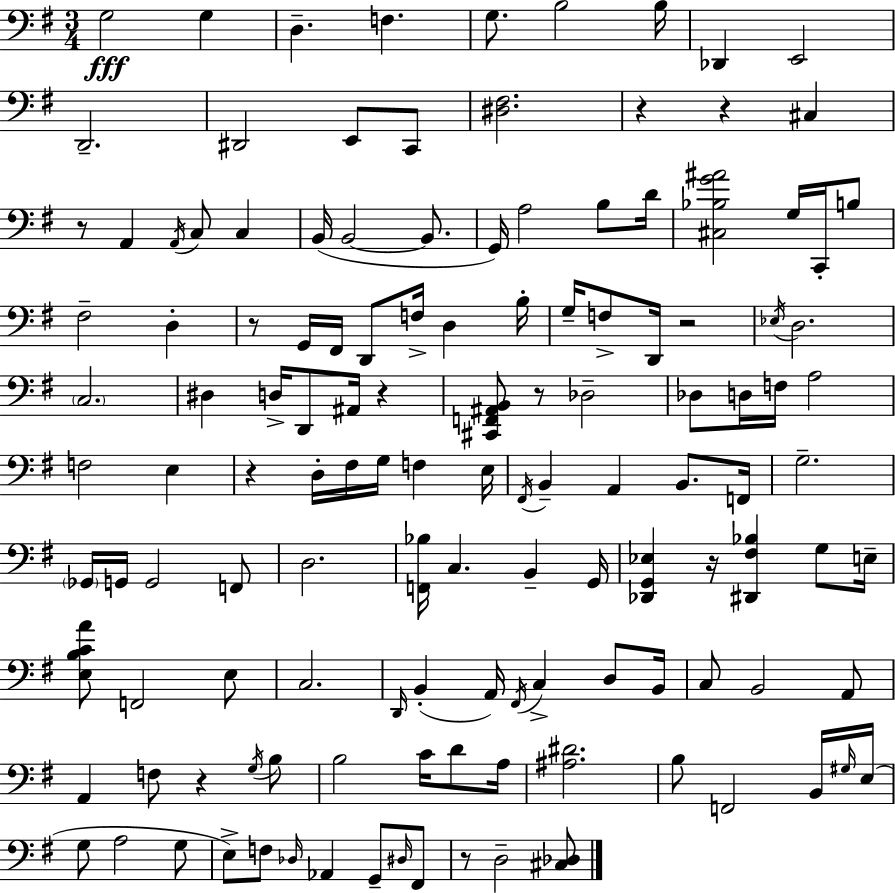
{
  \clef bass
  \numericTimeSignature
  \time 3/4
  \key e \minor
  g2\fff g4 | d4.-- f4. | g8. b2 b16 | des,4 e,2 | \break d,2.-- | dis,2 e,8 c,8 | <dis fis>2. | r4 r4 cis4 | \break r8 a,4 \acciaccatura { a,16 } c8 c4 | b,16( b,2~ b,8. | g,16) a2 b8 d'16 | <cis bes g' ais'>2 g16 c,16-. b8 | \break fis2-- d4-. | r8 g,16 fis,16 d,8 f16-> d4 b16-. | g16-- f8-> d,16 r2 | \acciaccatura { ees16 } d2. | \break \parenthesize c2. | dis4 d16-> d,8 ais,16 r4 | <cis, f, ais, b,>8 r8 des2-- | des8 d16 f16 a2 | \break f2 e4 | r4 d16-. fis16 g16 f4 e16 | \acciaccatura { fis,16 } b,4-- a,4 b,8. f,16 | g2.-- | \break \parenthesize ges,16 g,16 g,2 f,8 | d2. | <f, bes>16 c4. b,4-- g,16 | <des, g, ees>4 r16 <dis, fis bes>4 g8 e16-- | \break <e b c' a'>8 f,2 e8 | c2. | \grace { d,16 }( b,4-. a,16) \acciaccatura { fis,16 } c4-> d8 b,16 | c8 b,2 a,8 | \break a,4 f8 r4 \acciaccatura { g16 } b8 | b2 c'16 d'8 a16 | <ais dis'>2. | b8 f,2 b,16 \grace { gis16 }( e16 | \break g8 a2 g8 | e8->) f8 \grace { des16 } aes,4 g,8-- \grace { dis16 } fis,8 | r8 d2-- <cis des>8 | \bar "|."
}